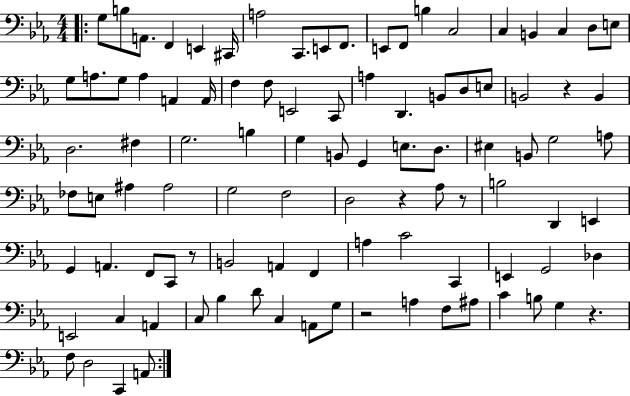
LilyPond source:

{
  \clef bass
  \numericTimeSignature
  \time 4/4
  \key ees \major
  \repeat volta 2 { \bar ".|:" g8 b8 a,8. f,4 e,4 cis,16 | a2 c,8. e,8 f,8. | e,8 f,8 b4 c2 | c4 b,4 c4 d8 e8 | \break g8 a8. g8 a4 a,4 a,16 | f4 f8 e,2 c,8 | a4 d,4. b,8 d8 e8 | b,2 r4 b,4 | \break d2. fis4 | g2. b4 | g4 b,8 g,4 e8. d8. | eis4 b,8 g2 a8 | \break fes8 e8 ais4 ais2 | g2 f2 | d2 r4 aes8 r8 | b2 d,4 e,4 | \break g,4 a,4. f,8 c,8 r8 | b,2 a,4 f,4 | a4 c'2 c,4 | e,4 g,2 des4 | \break e,2 c4 a,4 | c8 bes4 d'8 c4 a,8 g8 | r2 a4 f8 ais8 | c'4 b8 g4 r4. | \break f8 d2 c,4 a,8 | }
}